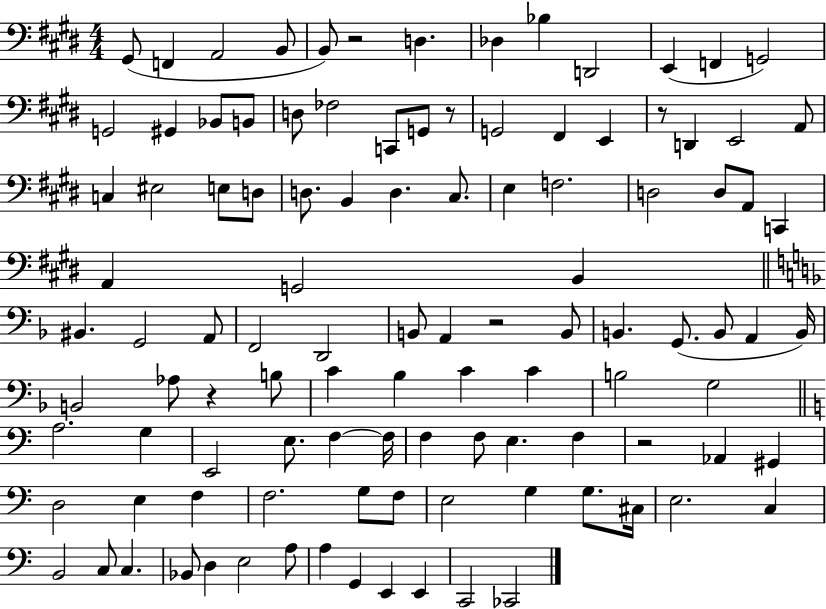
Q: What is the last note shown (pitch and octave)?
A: Cb2